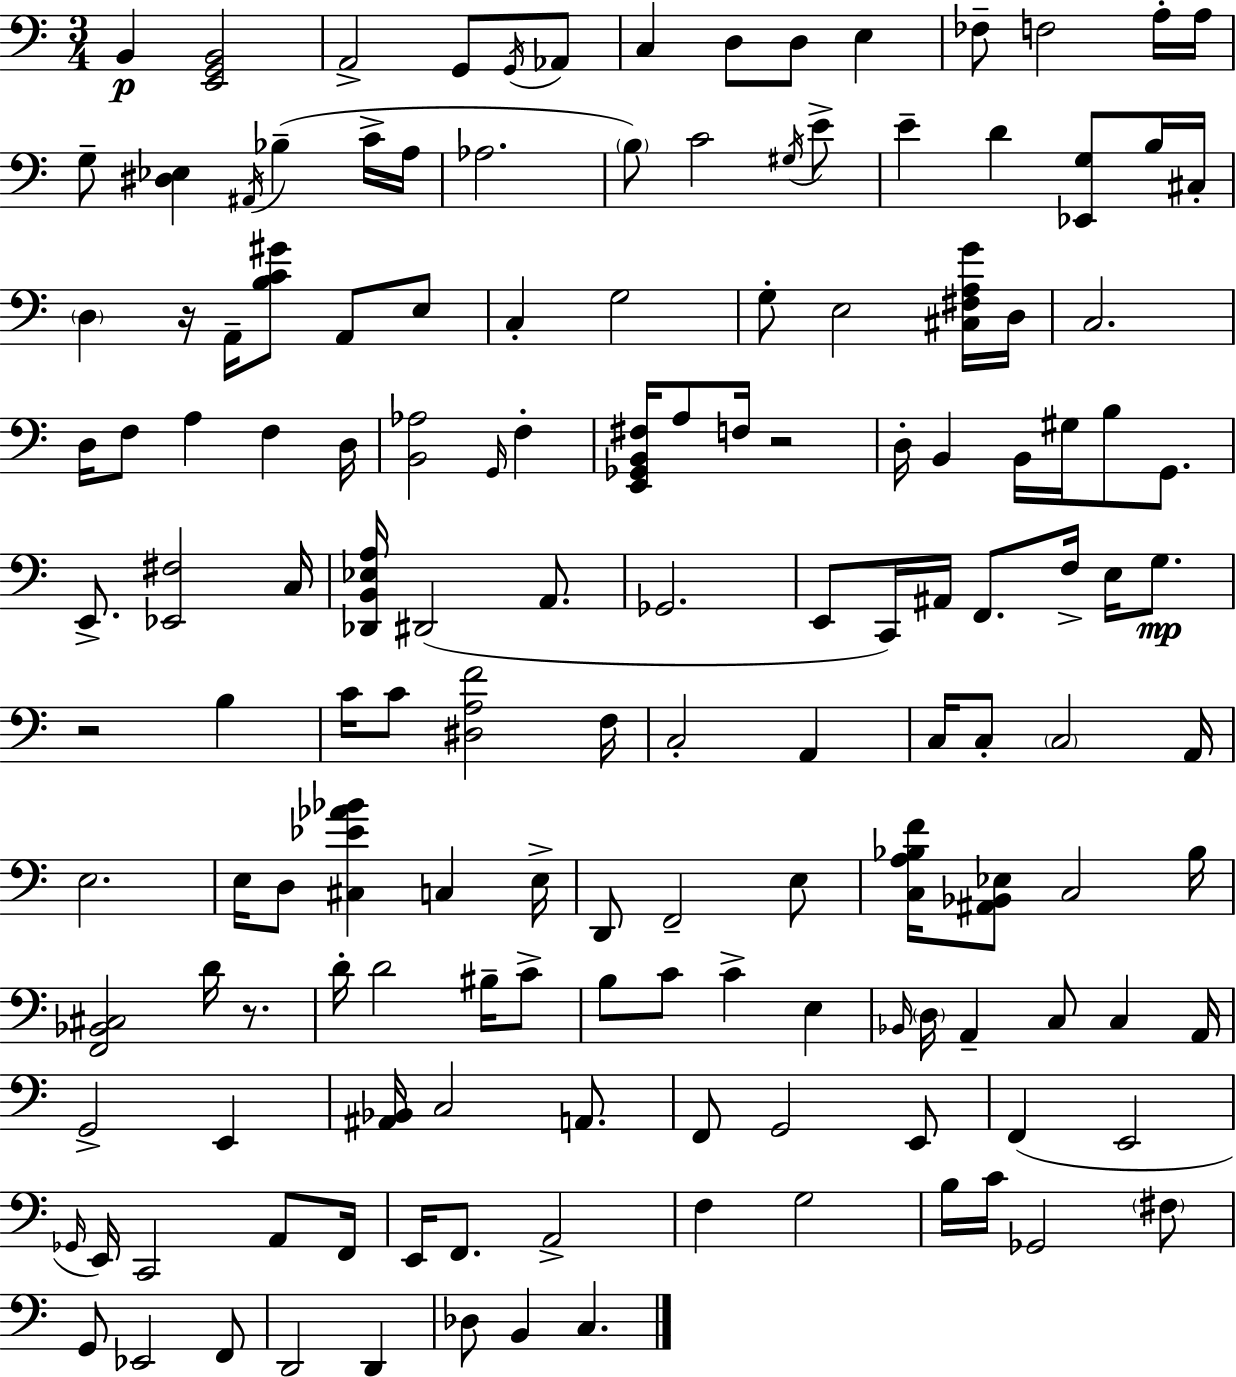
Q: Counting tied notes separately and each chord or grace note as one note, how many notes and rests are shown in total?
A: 149